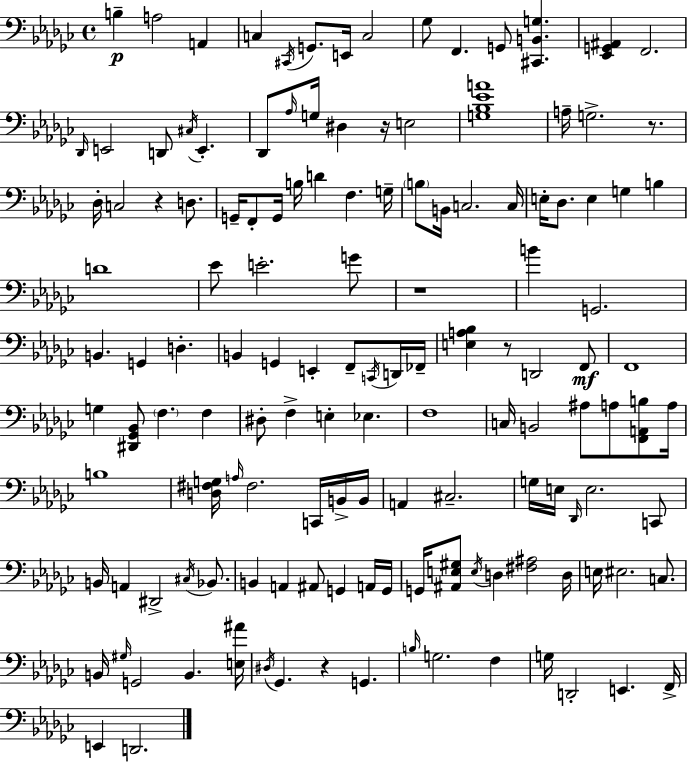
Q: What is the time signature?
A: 4/4